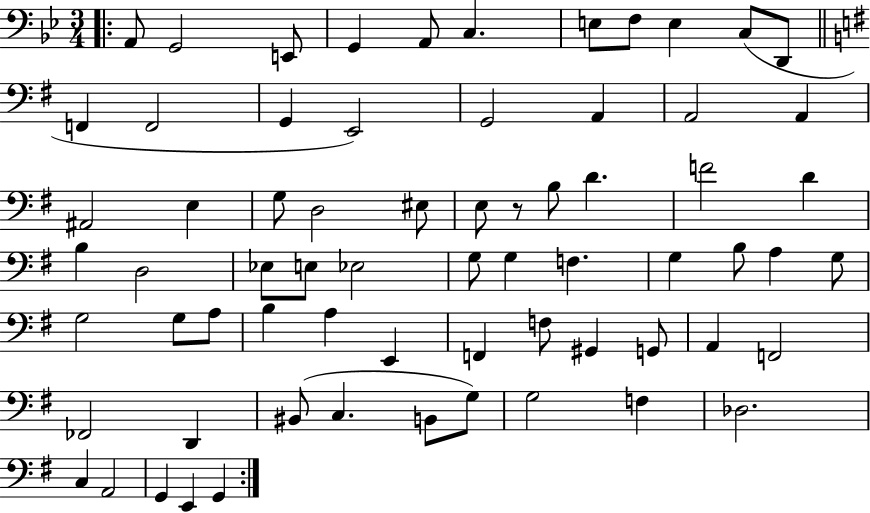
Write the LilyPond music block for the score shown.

{
  \clef bass
  \numericTimeSignature
  \time 3/4
  \key bes \major
  \repeat volta 2 { \bar ".|:" a,8 g,2 e,8 | g,4 a,8 c4. | e8 f8 e4 c8( d,8 | \bar "||" \break \key g \major f,4 f,2 | g,4 e,2) | g,2 a,4 | a,2 a,4 | \break ais,2 e4 | g8 d2 eis8 | e8 r8 b8 d'4. | f'2 d'4 | \break b4 d2 | ees8 e8 ees2 | g8 g4 f4. | g4 b8 a4 g8 | \break g2 g8 a8 | b4 a4 e,4 | f,4 f8 gis,4 g,8 | a,4 f,2 | \break fes,2 d,4 | bis,8( c4. b,8 g8) | g2 f4 | des2. | \break c4 a,2 | g,4 e,4 g,4 | }
}